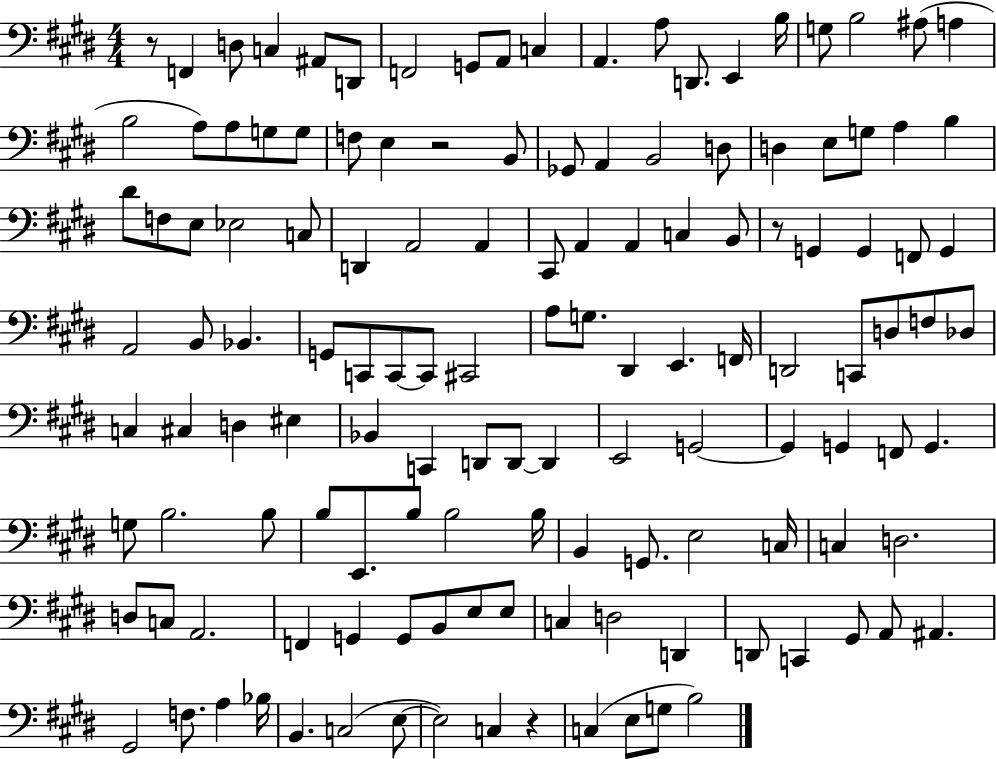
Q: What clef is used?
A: bass